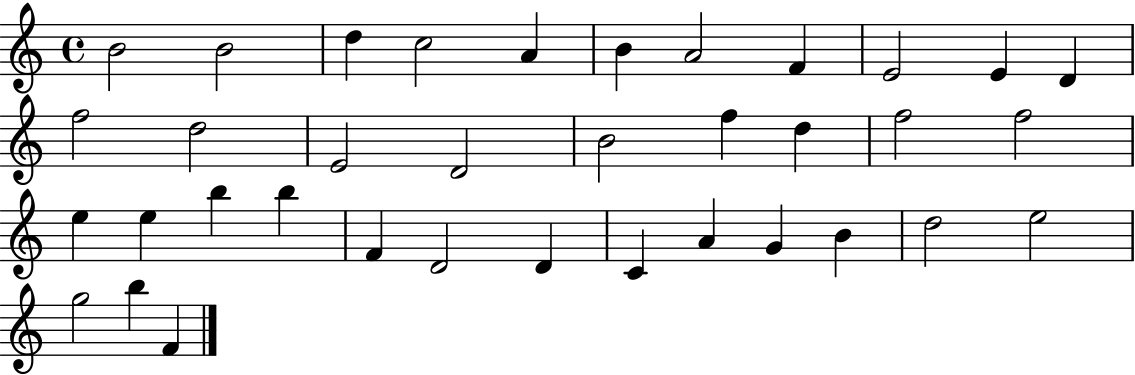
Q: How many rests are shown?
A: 0